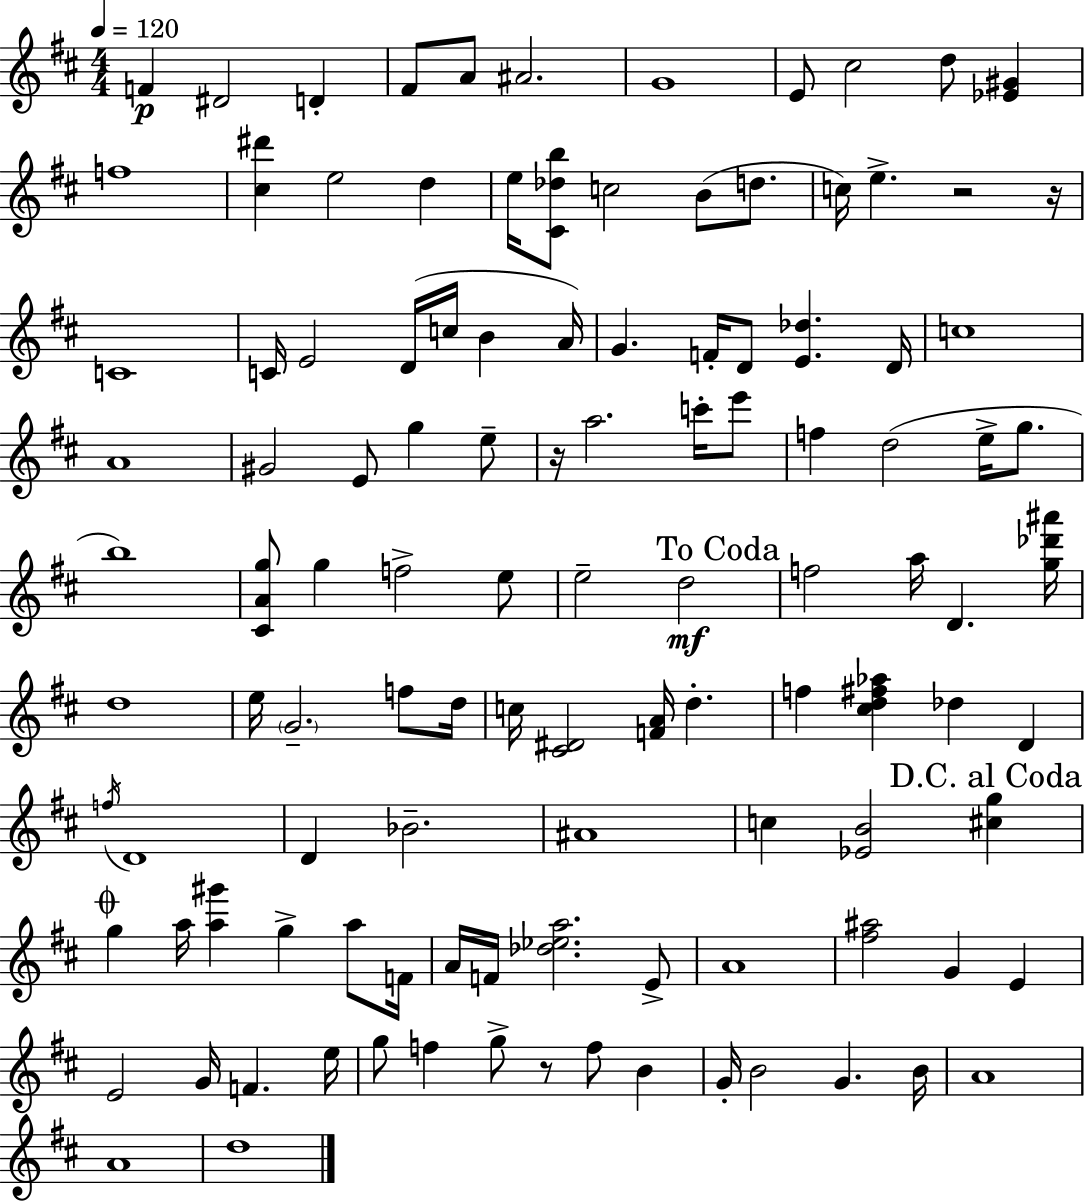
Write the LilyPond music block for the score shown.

{
  \clef treble
  \numericTimeSignature
  \time 4/4
  \key d \major
  \tempo 4 = 120
  f'4\p dis'2 d'4-. | fis'8 a'8 ais'2. | g'1 | e'8 cis''2 d''8 <ees' gis'>4 | \break f''1 | <cis'' dis'''>4 e''2 d''4 | e''16 <cis' des'' b''>8 c''2 b'8( d''8. | c''16) e''4.-> r2 r16 | \break c'1 | c'16 e'2 d'16( c''16 b'4 a'16) | g'4. f'16-. d'8 <e' des''>4. d'16 | c''1 | \break a'1 | gis'2 e'8 g''4 e''8-- | r16 a''2. c'''16-. e'''8 | f''4 d''2( e''16-> g''8. | \break b''1) | <cis' a' g''>8 g''4 f''2-> e''8 | e''2-- d''2\mf | \once \override Score.RehearsalMark.break-visibility = #begin-of-line-invisible \once \override Score.RehearsalMark.self-alignment-X = #RIGHT \mark "To Coda" f''2 a''16 d'4. <g'' des''' ais'''>16 | \break d''1 | e''16 \parenthesize g'2.-- f''8 d''16 | c''16 <cis' dis'>2 <f' a'>16 d''4.-. | f''4 <cis'' d'' fis'' aes''>4 des''4 d'4 | \break \acciaccatura { f''16 } d'1 | d'4 bes'2.-- | ais'1 | c''4 <ees' b'>2 <cis'' g''>4 | \break \once \override Score.RehearsalMark.break-visibility = #begin-of-line-invisible \once \override Score.RehearsalMark.self-alignment-X = #RIGHT \mark "D.C. al Coda" <>^\markup { \musicglyph "scripts.coda" } g''4 a''16 <a'' gis'''>4 g''4-> a''8 f'16 | a'16 f'16 <des'' ees'' a''>2. e'8-> | a'1 | <fis'' ais''>2 g'4 e'4 | \break e'2 g'16 f'4. e''16 | g''8 f''4 g''8-> r8 f''8 b'4 | g'16-. b'2 g'4. b'16 | a'1 | \break a'1 | d''1 | \bar "|."
}